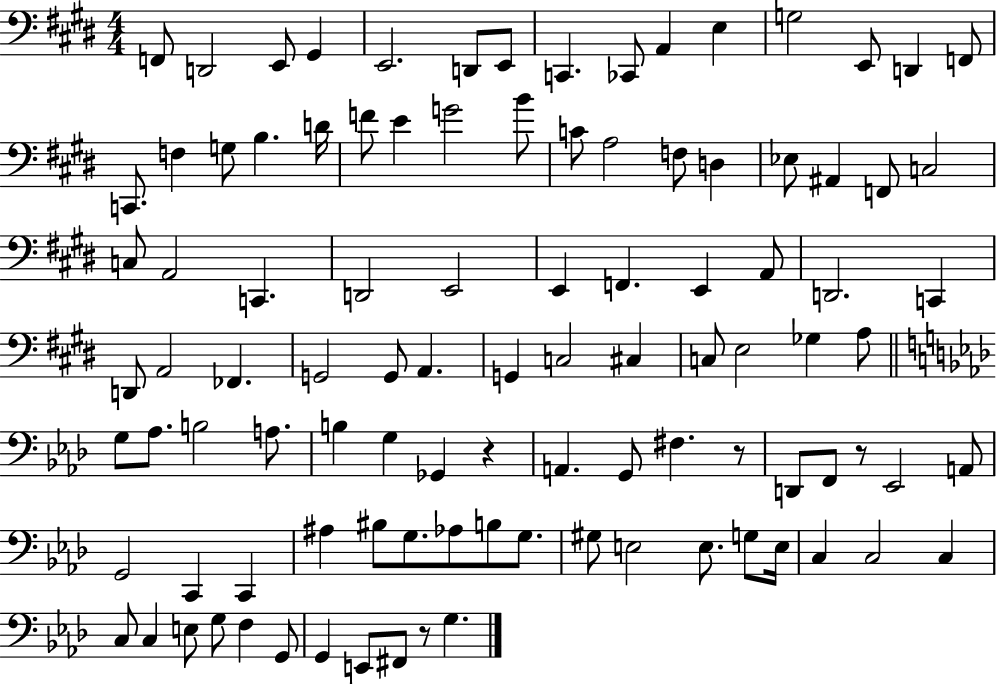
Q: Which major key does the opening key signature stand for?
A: E major